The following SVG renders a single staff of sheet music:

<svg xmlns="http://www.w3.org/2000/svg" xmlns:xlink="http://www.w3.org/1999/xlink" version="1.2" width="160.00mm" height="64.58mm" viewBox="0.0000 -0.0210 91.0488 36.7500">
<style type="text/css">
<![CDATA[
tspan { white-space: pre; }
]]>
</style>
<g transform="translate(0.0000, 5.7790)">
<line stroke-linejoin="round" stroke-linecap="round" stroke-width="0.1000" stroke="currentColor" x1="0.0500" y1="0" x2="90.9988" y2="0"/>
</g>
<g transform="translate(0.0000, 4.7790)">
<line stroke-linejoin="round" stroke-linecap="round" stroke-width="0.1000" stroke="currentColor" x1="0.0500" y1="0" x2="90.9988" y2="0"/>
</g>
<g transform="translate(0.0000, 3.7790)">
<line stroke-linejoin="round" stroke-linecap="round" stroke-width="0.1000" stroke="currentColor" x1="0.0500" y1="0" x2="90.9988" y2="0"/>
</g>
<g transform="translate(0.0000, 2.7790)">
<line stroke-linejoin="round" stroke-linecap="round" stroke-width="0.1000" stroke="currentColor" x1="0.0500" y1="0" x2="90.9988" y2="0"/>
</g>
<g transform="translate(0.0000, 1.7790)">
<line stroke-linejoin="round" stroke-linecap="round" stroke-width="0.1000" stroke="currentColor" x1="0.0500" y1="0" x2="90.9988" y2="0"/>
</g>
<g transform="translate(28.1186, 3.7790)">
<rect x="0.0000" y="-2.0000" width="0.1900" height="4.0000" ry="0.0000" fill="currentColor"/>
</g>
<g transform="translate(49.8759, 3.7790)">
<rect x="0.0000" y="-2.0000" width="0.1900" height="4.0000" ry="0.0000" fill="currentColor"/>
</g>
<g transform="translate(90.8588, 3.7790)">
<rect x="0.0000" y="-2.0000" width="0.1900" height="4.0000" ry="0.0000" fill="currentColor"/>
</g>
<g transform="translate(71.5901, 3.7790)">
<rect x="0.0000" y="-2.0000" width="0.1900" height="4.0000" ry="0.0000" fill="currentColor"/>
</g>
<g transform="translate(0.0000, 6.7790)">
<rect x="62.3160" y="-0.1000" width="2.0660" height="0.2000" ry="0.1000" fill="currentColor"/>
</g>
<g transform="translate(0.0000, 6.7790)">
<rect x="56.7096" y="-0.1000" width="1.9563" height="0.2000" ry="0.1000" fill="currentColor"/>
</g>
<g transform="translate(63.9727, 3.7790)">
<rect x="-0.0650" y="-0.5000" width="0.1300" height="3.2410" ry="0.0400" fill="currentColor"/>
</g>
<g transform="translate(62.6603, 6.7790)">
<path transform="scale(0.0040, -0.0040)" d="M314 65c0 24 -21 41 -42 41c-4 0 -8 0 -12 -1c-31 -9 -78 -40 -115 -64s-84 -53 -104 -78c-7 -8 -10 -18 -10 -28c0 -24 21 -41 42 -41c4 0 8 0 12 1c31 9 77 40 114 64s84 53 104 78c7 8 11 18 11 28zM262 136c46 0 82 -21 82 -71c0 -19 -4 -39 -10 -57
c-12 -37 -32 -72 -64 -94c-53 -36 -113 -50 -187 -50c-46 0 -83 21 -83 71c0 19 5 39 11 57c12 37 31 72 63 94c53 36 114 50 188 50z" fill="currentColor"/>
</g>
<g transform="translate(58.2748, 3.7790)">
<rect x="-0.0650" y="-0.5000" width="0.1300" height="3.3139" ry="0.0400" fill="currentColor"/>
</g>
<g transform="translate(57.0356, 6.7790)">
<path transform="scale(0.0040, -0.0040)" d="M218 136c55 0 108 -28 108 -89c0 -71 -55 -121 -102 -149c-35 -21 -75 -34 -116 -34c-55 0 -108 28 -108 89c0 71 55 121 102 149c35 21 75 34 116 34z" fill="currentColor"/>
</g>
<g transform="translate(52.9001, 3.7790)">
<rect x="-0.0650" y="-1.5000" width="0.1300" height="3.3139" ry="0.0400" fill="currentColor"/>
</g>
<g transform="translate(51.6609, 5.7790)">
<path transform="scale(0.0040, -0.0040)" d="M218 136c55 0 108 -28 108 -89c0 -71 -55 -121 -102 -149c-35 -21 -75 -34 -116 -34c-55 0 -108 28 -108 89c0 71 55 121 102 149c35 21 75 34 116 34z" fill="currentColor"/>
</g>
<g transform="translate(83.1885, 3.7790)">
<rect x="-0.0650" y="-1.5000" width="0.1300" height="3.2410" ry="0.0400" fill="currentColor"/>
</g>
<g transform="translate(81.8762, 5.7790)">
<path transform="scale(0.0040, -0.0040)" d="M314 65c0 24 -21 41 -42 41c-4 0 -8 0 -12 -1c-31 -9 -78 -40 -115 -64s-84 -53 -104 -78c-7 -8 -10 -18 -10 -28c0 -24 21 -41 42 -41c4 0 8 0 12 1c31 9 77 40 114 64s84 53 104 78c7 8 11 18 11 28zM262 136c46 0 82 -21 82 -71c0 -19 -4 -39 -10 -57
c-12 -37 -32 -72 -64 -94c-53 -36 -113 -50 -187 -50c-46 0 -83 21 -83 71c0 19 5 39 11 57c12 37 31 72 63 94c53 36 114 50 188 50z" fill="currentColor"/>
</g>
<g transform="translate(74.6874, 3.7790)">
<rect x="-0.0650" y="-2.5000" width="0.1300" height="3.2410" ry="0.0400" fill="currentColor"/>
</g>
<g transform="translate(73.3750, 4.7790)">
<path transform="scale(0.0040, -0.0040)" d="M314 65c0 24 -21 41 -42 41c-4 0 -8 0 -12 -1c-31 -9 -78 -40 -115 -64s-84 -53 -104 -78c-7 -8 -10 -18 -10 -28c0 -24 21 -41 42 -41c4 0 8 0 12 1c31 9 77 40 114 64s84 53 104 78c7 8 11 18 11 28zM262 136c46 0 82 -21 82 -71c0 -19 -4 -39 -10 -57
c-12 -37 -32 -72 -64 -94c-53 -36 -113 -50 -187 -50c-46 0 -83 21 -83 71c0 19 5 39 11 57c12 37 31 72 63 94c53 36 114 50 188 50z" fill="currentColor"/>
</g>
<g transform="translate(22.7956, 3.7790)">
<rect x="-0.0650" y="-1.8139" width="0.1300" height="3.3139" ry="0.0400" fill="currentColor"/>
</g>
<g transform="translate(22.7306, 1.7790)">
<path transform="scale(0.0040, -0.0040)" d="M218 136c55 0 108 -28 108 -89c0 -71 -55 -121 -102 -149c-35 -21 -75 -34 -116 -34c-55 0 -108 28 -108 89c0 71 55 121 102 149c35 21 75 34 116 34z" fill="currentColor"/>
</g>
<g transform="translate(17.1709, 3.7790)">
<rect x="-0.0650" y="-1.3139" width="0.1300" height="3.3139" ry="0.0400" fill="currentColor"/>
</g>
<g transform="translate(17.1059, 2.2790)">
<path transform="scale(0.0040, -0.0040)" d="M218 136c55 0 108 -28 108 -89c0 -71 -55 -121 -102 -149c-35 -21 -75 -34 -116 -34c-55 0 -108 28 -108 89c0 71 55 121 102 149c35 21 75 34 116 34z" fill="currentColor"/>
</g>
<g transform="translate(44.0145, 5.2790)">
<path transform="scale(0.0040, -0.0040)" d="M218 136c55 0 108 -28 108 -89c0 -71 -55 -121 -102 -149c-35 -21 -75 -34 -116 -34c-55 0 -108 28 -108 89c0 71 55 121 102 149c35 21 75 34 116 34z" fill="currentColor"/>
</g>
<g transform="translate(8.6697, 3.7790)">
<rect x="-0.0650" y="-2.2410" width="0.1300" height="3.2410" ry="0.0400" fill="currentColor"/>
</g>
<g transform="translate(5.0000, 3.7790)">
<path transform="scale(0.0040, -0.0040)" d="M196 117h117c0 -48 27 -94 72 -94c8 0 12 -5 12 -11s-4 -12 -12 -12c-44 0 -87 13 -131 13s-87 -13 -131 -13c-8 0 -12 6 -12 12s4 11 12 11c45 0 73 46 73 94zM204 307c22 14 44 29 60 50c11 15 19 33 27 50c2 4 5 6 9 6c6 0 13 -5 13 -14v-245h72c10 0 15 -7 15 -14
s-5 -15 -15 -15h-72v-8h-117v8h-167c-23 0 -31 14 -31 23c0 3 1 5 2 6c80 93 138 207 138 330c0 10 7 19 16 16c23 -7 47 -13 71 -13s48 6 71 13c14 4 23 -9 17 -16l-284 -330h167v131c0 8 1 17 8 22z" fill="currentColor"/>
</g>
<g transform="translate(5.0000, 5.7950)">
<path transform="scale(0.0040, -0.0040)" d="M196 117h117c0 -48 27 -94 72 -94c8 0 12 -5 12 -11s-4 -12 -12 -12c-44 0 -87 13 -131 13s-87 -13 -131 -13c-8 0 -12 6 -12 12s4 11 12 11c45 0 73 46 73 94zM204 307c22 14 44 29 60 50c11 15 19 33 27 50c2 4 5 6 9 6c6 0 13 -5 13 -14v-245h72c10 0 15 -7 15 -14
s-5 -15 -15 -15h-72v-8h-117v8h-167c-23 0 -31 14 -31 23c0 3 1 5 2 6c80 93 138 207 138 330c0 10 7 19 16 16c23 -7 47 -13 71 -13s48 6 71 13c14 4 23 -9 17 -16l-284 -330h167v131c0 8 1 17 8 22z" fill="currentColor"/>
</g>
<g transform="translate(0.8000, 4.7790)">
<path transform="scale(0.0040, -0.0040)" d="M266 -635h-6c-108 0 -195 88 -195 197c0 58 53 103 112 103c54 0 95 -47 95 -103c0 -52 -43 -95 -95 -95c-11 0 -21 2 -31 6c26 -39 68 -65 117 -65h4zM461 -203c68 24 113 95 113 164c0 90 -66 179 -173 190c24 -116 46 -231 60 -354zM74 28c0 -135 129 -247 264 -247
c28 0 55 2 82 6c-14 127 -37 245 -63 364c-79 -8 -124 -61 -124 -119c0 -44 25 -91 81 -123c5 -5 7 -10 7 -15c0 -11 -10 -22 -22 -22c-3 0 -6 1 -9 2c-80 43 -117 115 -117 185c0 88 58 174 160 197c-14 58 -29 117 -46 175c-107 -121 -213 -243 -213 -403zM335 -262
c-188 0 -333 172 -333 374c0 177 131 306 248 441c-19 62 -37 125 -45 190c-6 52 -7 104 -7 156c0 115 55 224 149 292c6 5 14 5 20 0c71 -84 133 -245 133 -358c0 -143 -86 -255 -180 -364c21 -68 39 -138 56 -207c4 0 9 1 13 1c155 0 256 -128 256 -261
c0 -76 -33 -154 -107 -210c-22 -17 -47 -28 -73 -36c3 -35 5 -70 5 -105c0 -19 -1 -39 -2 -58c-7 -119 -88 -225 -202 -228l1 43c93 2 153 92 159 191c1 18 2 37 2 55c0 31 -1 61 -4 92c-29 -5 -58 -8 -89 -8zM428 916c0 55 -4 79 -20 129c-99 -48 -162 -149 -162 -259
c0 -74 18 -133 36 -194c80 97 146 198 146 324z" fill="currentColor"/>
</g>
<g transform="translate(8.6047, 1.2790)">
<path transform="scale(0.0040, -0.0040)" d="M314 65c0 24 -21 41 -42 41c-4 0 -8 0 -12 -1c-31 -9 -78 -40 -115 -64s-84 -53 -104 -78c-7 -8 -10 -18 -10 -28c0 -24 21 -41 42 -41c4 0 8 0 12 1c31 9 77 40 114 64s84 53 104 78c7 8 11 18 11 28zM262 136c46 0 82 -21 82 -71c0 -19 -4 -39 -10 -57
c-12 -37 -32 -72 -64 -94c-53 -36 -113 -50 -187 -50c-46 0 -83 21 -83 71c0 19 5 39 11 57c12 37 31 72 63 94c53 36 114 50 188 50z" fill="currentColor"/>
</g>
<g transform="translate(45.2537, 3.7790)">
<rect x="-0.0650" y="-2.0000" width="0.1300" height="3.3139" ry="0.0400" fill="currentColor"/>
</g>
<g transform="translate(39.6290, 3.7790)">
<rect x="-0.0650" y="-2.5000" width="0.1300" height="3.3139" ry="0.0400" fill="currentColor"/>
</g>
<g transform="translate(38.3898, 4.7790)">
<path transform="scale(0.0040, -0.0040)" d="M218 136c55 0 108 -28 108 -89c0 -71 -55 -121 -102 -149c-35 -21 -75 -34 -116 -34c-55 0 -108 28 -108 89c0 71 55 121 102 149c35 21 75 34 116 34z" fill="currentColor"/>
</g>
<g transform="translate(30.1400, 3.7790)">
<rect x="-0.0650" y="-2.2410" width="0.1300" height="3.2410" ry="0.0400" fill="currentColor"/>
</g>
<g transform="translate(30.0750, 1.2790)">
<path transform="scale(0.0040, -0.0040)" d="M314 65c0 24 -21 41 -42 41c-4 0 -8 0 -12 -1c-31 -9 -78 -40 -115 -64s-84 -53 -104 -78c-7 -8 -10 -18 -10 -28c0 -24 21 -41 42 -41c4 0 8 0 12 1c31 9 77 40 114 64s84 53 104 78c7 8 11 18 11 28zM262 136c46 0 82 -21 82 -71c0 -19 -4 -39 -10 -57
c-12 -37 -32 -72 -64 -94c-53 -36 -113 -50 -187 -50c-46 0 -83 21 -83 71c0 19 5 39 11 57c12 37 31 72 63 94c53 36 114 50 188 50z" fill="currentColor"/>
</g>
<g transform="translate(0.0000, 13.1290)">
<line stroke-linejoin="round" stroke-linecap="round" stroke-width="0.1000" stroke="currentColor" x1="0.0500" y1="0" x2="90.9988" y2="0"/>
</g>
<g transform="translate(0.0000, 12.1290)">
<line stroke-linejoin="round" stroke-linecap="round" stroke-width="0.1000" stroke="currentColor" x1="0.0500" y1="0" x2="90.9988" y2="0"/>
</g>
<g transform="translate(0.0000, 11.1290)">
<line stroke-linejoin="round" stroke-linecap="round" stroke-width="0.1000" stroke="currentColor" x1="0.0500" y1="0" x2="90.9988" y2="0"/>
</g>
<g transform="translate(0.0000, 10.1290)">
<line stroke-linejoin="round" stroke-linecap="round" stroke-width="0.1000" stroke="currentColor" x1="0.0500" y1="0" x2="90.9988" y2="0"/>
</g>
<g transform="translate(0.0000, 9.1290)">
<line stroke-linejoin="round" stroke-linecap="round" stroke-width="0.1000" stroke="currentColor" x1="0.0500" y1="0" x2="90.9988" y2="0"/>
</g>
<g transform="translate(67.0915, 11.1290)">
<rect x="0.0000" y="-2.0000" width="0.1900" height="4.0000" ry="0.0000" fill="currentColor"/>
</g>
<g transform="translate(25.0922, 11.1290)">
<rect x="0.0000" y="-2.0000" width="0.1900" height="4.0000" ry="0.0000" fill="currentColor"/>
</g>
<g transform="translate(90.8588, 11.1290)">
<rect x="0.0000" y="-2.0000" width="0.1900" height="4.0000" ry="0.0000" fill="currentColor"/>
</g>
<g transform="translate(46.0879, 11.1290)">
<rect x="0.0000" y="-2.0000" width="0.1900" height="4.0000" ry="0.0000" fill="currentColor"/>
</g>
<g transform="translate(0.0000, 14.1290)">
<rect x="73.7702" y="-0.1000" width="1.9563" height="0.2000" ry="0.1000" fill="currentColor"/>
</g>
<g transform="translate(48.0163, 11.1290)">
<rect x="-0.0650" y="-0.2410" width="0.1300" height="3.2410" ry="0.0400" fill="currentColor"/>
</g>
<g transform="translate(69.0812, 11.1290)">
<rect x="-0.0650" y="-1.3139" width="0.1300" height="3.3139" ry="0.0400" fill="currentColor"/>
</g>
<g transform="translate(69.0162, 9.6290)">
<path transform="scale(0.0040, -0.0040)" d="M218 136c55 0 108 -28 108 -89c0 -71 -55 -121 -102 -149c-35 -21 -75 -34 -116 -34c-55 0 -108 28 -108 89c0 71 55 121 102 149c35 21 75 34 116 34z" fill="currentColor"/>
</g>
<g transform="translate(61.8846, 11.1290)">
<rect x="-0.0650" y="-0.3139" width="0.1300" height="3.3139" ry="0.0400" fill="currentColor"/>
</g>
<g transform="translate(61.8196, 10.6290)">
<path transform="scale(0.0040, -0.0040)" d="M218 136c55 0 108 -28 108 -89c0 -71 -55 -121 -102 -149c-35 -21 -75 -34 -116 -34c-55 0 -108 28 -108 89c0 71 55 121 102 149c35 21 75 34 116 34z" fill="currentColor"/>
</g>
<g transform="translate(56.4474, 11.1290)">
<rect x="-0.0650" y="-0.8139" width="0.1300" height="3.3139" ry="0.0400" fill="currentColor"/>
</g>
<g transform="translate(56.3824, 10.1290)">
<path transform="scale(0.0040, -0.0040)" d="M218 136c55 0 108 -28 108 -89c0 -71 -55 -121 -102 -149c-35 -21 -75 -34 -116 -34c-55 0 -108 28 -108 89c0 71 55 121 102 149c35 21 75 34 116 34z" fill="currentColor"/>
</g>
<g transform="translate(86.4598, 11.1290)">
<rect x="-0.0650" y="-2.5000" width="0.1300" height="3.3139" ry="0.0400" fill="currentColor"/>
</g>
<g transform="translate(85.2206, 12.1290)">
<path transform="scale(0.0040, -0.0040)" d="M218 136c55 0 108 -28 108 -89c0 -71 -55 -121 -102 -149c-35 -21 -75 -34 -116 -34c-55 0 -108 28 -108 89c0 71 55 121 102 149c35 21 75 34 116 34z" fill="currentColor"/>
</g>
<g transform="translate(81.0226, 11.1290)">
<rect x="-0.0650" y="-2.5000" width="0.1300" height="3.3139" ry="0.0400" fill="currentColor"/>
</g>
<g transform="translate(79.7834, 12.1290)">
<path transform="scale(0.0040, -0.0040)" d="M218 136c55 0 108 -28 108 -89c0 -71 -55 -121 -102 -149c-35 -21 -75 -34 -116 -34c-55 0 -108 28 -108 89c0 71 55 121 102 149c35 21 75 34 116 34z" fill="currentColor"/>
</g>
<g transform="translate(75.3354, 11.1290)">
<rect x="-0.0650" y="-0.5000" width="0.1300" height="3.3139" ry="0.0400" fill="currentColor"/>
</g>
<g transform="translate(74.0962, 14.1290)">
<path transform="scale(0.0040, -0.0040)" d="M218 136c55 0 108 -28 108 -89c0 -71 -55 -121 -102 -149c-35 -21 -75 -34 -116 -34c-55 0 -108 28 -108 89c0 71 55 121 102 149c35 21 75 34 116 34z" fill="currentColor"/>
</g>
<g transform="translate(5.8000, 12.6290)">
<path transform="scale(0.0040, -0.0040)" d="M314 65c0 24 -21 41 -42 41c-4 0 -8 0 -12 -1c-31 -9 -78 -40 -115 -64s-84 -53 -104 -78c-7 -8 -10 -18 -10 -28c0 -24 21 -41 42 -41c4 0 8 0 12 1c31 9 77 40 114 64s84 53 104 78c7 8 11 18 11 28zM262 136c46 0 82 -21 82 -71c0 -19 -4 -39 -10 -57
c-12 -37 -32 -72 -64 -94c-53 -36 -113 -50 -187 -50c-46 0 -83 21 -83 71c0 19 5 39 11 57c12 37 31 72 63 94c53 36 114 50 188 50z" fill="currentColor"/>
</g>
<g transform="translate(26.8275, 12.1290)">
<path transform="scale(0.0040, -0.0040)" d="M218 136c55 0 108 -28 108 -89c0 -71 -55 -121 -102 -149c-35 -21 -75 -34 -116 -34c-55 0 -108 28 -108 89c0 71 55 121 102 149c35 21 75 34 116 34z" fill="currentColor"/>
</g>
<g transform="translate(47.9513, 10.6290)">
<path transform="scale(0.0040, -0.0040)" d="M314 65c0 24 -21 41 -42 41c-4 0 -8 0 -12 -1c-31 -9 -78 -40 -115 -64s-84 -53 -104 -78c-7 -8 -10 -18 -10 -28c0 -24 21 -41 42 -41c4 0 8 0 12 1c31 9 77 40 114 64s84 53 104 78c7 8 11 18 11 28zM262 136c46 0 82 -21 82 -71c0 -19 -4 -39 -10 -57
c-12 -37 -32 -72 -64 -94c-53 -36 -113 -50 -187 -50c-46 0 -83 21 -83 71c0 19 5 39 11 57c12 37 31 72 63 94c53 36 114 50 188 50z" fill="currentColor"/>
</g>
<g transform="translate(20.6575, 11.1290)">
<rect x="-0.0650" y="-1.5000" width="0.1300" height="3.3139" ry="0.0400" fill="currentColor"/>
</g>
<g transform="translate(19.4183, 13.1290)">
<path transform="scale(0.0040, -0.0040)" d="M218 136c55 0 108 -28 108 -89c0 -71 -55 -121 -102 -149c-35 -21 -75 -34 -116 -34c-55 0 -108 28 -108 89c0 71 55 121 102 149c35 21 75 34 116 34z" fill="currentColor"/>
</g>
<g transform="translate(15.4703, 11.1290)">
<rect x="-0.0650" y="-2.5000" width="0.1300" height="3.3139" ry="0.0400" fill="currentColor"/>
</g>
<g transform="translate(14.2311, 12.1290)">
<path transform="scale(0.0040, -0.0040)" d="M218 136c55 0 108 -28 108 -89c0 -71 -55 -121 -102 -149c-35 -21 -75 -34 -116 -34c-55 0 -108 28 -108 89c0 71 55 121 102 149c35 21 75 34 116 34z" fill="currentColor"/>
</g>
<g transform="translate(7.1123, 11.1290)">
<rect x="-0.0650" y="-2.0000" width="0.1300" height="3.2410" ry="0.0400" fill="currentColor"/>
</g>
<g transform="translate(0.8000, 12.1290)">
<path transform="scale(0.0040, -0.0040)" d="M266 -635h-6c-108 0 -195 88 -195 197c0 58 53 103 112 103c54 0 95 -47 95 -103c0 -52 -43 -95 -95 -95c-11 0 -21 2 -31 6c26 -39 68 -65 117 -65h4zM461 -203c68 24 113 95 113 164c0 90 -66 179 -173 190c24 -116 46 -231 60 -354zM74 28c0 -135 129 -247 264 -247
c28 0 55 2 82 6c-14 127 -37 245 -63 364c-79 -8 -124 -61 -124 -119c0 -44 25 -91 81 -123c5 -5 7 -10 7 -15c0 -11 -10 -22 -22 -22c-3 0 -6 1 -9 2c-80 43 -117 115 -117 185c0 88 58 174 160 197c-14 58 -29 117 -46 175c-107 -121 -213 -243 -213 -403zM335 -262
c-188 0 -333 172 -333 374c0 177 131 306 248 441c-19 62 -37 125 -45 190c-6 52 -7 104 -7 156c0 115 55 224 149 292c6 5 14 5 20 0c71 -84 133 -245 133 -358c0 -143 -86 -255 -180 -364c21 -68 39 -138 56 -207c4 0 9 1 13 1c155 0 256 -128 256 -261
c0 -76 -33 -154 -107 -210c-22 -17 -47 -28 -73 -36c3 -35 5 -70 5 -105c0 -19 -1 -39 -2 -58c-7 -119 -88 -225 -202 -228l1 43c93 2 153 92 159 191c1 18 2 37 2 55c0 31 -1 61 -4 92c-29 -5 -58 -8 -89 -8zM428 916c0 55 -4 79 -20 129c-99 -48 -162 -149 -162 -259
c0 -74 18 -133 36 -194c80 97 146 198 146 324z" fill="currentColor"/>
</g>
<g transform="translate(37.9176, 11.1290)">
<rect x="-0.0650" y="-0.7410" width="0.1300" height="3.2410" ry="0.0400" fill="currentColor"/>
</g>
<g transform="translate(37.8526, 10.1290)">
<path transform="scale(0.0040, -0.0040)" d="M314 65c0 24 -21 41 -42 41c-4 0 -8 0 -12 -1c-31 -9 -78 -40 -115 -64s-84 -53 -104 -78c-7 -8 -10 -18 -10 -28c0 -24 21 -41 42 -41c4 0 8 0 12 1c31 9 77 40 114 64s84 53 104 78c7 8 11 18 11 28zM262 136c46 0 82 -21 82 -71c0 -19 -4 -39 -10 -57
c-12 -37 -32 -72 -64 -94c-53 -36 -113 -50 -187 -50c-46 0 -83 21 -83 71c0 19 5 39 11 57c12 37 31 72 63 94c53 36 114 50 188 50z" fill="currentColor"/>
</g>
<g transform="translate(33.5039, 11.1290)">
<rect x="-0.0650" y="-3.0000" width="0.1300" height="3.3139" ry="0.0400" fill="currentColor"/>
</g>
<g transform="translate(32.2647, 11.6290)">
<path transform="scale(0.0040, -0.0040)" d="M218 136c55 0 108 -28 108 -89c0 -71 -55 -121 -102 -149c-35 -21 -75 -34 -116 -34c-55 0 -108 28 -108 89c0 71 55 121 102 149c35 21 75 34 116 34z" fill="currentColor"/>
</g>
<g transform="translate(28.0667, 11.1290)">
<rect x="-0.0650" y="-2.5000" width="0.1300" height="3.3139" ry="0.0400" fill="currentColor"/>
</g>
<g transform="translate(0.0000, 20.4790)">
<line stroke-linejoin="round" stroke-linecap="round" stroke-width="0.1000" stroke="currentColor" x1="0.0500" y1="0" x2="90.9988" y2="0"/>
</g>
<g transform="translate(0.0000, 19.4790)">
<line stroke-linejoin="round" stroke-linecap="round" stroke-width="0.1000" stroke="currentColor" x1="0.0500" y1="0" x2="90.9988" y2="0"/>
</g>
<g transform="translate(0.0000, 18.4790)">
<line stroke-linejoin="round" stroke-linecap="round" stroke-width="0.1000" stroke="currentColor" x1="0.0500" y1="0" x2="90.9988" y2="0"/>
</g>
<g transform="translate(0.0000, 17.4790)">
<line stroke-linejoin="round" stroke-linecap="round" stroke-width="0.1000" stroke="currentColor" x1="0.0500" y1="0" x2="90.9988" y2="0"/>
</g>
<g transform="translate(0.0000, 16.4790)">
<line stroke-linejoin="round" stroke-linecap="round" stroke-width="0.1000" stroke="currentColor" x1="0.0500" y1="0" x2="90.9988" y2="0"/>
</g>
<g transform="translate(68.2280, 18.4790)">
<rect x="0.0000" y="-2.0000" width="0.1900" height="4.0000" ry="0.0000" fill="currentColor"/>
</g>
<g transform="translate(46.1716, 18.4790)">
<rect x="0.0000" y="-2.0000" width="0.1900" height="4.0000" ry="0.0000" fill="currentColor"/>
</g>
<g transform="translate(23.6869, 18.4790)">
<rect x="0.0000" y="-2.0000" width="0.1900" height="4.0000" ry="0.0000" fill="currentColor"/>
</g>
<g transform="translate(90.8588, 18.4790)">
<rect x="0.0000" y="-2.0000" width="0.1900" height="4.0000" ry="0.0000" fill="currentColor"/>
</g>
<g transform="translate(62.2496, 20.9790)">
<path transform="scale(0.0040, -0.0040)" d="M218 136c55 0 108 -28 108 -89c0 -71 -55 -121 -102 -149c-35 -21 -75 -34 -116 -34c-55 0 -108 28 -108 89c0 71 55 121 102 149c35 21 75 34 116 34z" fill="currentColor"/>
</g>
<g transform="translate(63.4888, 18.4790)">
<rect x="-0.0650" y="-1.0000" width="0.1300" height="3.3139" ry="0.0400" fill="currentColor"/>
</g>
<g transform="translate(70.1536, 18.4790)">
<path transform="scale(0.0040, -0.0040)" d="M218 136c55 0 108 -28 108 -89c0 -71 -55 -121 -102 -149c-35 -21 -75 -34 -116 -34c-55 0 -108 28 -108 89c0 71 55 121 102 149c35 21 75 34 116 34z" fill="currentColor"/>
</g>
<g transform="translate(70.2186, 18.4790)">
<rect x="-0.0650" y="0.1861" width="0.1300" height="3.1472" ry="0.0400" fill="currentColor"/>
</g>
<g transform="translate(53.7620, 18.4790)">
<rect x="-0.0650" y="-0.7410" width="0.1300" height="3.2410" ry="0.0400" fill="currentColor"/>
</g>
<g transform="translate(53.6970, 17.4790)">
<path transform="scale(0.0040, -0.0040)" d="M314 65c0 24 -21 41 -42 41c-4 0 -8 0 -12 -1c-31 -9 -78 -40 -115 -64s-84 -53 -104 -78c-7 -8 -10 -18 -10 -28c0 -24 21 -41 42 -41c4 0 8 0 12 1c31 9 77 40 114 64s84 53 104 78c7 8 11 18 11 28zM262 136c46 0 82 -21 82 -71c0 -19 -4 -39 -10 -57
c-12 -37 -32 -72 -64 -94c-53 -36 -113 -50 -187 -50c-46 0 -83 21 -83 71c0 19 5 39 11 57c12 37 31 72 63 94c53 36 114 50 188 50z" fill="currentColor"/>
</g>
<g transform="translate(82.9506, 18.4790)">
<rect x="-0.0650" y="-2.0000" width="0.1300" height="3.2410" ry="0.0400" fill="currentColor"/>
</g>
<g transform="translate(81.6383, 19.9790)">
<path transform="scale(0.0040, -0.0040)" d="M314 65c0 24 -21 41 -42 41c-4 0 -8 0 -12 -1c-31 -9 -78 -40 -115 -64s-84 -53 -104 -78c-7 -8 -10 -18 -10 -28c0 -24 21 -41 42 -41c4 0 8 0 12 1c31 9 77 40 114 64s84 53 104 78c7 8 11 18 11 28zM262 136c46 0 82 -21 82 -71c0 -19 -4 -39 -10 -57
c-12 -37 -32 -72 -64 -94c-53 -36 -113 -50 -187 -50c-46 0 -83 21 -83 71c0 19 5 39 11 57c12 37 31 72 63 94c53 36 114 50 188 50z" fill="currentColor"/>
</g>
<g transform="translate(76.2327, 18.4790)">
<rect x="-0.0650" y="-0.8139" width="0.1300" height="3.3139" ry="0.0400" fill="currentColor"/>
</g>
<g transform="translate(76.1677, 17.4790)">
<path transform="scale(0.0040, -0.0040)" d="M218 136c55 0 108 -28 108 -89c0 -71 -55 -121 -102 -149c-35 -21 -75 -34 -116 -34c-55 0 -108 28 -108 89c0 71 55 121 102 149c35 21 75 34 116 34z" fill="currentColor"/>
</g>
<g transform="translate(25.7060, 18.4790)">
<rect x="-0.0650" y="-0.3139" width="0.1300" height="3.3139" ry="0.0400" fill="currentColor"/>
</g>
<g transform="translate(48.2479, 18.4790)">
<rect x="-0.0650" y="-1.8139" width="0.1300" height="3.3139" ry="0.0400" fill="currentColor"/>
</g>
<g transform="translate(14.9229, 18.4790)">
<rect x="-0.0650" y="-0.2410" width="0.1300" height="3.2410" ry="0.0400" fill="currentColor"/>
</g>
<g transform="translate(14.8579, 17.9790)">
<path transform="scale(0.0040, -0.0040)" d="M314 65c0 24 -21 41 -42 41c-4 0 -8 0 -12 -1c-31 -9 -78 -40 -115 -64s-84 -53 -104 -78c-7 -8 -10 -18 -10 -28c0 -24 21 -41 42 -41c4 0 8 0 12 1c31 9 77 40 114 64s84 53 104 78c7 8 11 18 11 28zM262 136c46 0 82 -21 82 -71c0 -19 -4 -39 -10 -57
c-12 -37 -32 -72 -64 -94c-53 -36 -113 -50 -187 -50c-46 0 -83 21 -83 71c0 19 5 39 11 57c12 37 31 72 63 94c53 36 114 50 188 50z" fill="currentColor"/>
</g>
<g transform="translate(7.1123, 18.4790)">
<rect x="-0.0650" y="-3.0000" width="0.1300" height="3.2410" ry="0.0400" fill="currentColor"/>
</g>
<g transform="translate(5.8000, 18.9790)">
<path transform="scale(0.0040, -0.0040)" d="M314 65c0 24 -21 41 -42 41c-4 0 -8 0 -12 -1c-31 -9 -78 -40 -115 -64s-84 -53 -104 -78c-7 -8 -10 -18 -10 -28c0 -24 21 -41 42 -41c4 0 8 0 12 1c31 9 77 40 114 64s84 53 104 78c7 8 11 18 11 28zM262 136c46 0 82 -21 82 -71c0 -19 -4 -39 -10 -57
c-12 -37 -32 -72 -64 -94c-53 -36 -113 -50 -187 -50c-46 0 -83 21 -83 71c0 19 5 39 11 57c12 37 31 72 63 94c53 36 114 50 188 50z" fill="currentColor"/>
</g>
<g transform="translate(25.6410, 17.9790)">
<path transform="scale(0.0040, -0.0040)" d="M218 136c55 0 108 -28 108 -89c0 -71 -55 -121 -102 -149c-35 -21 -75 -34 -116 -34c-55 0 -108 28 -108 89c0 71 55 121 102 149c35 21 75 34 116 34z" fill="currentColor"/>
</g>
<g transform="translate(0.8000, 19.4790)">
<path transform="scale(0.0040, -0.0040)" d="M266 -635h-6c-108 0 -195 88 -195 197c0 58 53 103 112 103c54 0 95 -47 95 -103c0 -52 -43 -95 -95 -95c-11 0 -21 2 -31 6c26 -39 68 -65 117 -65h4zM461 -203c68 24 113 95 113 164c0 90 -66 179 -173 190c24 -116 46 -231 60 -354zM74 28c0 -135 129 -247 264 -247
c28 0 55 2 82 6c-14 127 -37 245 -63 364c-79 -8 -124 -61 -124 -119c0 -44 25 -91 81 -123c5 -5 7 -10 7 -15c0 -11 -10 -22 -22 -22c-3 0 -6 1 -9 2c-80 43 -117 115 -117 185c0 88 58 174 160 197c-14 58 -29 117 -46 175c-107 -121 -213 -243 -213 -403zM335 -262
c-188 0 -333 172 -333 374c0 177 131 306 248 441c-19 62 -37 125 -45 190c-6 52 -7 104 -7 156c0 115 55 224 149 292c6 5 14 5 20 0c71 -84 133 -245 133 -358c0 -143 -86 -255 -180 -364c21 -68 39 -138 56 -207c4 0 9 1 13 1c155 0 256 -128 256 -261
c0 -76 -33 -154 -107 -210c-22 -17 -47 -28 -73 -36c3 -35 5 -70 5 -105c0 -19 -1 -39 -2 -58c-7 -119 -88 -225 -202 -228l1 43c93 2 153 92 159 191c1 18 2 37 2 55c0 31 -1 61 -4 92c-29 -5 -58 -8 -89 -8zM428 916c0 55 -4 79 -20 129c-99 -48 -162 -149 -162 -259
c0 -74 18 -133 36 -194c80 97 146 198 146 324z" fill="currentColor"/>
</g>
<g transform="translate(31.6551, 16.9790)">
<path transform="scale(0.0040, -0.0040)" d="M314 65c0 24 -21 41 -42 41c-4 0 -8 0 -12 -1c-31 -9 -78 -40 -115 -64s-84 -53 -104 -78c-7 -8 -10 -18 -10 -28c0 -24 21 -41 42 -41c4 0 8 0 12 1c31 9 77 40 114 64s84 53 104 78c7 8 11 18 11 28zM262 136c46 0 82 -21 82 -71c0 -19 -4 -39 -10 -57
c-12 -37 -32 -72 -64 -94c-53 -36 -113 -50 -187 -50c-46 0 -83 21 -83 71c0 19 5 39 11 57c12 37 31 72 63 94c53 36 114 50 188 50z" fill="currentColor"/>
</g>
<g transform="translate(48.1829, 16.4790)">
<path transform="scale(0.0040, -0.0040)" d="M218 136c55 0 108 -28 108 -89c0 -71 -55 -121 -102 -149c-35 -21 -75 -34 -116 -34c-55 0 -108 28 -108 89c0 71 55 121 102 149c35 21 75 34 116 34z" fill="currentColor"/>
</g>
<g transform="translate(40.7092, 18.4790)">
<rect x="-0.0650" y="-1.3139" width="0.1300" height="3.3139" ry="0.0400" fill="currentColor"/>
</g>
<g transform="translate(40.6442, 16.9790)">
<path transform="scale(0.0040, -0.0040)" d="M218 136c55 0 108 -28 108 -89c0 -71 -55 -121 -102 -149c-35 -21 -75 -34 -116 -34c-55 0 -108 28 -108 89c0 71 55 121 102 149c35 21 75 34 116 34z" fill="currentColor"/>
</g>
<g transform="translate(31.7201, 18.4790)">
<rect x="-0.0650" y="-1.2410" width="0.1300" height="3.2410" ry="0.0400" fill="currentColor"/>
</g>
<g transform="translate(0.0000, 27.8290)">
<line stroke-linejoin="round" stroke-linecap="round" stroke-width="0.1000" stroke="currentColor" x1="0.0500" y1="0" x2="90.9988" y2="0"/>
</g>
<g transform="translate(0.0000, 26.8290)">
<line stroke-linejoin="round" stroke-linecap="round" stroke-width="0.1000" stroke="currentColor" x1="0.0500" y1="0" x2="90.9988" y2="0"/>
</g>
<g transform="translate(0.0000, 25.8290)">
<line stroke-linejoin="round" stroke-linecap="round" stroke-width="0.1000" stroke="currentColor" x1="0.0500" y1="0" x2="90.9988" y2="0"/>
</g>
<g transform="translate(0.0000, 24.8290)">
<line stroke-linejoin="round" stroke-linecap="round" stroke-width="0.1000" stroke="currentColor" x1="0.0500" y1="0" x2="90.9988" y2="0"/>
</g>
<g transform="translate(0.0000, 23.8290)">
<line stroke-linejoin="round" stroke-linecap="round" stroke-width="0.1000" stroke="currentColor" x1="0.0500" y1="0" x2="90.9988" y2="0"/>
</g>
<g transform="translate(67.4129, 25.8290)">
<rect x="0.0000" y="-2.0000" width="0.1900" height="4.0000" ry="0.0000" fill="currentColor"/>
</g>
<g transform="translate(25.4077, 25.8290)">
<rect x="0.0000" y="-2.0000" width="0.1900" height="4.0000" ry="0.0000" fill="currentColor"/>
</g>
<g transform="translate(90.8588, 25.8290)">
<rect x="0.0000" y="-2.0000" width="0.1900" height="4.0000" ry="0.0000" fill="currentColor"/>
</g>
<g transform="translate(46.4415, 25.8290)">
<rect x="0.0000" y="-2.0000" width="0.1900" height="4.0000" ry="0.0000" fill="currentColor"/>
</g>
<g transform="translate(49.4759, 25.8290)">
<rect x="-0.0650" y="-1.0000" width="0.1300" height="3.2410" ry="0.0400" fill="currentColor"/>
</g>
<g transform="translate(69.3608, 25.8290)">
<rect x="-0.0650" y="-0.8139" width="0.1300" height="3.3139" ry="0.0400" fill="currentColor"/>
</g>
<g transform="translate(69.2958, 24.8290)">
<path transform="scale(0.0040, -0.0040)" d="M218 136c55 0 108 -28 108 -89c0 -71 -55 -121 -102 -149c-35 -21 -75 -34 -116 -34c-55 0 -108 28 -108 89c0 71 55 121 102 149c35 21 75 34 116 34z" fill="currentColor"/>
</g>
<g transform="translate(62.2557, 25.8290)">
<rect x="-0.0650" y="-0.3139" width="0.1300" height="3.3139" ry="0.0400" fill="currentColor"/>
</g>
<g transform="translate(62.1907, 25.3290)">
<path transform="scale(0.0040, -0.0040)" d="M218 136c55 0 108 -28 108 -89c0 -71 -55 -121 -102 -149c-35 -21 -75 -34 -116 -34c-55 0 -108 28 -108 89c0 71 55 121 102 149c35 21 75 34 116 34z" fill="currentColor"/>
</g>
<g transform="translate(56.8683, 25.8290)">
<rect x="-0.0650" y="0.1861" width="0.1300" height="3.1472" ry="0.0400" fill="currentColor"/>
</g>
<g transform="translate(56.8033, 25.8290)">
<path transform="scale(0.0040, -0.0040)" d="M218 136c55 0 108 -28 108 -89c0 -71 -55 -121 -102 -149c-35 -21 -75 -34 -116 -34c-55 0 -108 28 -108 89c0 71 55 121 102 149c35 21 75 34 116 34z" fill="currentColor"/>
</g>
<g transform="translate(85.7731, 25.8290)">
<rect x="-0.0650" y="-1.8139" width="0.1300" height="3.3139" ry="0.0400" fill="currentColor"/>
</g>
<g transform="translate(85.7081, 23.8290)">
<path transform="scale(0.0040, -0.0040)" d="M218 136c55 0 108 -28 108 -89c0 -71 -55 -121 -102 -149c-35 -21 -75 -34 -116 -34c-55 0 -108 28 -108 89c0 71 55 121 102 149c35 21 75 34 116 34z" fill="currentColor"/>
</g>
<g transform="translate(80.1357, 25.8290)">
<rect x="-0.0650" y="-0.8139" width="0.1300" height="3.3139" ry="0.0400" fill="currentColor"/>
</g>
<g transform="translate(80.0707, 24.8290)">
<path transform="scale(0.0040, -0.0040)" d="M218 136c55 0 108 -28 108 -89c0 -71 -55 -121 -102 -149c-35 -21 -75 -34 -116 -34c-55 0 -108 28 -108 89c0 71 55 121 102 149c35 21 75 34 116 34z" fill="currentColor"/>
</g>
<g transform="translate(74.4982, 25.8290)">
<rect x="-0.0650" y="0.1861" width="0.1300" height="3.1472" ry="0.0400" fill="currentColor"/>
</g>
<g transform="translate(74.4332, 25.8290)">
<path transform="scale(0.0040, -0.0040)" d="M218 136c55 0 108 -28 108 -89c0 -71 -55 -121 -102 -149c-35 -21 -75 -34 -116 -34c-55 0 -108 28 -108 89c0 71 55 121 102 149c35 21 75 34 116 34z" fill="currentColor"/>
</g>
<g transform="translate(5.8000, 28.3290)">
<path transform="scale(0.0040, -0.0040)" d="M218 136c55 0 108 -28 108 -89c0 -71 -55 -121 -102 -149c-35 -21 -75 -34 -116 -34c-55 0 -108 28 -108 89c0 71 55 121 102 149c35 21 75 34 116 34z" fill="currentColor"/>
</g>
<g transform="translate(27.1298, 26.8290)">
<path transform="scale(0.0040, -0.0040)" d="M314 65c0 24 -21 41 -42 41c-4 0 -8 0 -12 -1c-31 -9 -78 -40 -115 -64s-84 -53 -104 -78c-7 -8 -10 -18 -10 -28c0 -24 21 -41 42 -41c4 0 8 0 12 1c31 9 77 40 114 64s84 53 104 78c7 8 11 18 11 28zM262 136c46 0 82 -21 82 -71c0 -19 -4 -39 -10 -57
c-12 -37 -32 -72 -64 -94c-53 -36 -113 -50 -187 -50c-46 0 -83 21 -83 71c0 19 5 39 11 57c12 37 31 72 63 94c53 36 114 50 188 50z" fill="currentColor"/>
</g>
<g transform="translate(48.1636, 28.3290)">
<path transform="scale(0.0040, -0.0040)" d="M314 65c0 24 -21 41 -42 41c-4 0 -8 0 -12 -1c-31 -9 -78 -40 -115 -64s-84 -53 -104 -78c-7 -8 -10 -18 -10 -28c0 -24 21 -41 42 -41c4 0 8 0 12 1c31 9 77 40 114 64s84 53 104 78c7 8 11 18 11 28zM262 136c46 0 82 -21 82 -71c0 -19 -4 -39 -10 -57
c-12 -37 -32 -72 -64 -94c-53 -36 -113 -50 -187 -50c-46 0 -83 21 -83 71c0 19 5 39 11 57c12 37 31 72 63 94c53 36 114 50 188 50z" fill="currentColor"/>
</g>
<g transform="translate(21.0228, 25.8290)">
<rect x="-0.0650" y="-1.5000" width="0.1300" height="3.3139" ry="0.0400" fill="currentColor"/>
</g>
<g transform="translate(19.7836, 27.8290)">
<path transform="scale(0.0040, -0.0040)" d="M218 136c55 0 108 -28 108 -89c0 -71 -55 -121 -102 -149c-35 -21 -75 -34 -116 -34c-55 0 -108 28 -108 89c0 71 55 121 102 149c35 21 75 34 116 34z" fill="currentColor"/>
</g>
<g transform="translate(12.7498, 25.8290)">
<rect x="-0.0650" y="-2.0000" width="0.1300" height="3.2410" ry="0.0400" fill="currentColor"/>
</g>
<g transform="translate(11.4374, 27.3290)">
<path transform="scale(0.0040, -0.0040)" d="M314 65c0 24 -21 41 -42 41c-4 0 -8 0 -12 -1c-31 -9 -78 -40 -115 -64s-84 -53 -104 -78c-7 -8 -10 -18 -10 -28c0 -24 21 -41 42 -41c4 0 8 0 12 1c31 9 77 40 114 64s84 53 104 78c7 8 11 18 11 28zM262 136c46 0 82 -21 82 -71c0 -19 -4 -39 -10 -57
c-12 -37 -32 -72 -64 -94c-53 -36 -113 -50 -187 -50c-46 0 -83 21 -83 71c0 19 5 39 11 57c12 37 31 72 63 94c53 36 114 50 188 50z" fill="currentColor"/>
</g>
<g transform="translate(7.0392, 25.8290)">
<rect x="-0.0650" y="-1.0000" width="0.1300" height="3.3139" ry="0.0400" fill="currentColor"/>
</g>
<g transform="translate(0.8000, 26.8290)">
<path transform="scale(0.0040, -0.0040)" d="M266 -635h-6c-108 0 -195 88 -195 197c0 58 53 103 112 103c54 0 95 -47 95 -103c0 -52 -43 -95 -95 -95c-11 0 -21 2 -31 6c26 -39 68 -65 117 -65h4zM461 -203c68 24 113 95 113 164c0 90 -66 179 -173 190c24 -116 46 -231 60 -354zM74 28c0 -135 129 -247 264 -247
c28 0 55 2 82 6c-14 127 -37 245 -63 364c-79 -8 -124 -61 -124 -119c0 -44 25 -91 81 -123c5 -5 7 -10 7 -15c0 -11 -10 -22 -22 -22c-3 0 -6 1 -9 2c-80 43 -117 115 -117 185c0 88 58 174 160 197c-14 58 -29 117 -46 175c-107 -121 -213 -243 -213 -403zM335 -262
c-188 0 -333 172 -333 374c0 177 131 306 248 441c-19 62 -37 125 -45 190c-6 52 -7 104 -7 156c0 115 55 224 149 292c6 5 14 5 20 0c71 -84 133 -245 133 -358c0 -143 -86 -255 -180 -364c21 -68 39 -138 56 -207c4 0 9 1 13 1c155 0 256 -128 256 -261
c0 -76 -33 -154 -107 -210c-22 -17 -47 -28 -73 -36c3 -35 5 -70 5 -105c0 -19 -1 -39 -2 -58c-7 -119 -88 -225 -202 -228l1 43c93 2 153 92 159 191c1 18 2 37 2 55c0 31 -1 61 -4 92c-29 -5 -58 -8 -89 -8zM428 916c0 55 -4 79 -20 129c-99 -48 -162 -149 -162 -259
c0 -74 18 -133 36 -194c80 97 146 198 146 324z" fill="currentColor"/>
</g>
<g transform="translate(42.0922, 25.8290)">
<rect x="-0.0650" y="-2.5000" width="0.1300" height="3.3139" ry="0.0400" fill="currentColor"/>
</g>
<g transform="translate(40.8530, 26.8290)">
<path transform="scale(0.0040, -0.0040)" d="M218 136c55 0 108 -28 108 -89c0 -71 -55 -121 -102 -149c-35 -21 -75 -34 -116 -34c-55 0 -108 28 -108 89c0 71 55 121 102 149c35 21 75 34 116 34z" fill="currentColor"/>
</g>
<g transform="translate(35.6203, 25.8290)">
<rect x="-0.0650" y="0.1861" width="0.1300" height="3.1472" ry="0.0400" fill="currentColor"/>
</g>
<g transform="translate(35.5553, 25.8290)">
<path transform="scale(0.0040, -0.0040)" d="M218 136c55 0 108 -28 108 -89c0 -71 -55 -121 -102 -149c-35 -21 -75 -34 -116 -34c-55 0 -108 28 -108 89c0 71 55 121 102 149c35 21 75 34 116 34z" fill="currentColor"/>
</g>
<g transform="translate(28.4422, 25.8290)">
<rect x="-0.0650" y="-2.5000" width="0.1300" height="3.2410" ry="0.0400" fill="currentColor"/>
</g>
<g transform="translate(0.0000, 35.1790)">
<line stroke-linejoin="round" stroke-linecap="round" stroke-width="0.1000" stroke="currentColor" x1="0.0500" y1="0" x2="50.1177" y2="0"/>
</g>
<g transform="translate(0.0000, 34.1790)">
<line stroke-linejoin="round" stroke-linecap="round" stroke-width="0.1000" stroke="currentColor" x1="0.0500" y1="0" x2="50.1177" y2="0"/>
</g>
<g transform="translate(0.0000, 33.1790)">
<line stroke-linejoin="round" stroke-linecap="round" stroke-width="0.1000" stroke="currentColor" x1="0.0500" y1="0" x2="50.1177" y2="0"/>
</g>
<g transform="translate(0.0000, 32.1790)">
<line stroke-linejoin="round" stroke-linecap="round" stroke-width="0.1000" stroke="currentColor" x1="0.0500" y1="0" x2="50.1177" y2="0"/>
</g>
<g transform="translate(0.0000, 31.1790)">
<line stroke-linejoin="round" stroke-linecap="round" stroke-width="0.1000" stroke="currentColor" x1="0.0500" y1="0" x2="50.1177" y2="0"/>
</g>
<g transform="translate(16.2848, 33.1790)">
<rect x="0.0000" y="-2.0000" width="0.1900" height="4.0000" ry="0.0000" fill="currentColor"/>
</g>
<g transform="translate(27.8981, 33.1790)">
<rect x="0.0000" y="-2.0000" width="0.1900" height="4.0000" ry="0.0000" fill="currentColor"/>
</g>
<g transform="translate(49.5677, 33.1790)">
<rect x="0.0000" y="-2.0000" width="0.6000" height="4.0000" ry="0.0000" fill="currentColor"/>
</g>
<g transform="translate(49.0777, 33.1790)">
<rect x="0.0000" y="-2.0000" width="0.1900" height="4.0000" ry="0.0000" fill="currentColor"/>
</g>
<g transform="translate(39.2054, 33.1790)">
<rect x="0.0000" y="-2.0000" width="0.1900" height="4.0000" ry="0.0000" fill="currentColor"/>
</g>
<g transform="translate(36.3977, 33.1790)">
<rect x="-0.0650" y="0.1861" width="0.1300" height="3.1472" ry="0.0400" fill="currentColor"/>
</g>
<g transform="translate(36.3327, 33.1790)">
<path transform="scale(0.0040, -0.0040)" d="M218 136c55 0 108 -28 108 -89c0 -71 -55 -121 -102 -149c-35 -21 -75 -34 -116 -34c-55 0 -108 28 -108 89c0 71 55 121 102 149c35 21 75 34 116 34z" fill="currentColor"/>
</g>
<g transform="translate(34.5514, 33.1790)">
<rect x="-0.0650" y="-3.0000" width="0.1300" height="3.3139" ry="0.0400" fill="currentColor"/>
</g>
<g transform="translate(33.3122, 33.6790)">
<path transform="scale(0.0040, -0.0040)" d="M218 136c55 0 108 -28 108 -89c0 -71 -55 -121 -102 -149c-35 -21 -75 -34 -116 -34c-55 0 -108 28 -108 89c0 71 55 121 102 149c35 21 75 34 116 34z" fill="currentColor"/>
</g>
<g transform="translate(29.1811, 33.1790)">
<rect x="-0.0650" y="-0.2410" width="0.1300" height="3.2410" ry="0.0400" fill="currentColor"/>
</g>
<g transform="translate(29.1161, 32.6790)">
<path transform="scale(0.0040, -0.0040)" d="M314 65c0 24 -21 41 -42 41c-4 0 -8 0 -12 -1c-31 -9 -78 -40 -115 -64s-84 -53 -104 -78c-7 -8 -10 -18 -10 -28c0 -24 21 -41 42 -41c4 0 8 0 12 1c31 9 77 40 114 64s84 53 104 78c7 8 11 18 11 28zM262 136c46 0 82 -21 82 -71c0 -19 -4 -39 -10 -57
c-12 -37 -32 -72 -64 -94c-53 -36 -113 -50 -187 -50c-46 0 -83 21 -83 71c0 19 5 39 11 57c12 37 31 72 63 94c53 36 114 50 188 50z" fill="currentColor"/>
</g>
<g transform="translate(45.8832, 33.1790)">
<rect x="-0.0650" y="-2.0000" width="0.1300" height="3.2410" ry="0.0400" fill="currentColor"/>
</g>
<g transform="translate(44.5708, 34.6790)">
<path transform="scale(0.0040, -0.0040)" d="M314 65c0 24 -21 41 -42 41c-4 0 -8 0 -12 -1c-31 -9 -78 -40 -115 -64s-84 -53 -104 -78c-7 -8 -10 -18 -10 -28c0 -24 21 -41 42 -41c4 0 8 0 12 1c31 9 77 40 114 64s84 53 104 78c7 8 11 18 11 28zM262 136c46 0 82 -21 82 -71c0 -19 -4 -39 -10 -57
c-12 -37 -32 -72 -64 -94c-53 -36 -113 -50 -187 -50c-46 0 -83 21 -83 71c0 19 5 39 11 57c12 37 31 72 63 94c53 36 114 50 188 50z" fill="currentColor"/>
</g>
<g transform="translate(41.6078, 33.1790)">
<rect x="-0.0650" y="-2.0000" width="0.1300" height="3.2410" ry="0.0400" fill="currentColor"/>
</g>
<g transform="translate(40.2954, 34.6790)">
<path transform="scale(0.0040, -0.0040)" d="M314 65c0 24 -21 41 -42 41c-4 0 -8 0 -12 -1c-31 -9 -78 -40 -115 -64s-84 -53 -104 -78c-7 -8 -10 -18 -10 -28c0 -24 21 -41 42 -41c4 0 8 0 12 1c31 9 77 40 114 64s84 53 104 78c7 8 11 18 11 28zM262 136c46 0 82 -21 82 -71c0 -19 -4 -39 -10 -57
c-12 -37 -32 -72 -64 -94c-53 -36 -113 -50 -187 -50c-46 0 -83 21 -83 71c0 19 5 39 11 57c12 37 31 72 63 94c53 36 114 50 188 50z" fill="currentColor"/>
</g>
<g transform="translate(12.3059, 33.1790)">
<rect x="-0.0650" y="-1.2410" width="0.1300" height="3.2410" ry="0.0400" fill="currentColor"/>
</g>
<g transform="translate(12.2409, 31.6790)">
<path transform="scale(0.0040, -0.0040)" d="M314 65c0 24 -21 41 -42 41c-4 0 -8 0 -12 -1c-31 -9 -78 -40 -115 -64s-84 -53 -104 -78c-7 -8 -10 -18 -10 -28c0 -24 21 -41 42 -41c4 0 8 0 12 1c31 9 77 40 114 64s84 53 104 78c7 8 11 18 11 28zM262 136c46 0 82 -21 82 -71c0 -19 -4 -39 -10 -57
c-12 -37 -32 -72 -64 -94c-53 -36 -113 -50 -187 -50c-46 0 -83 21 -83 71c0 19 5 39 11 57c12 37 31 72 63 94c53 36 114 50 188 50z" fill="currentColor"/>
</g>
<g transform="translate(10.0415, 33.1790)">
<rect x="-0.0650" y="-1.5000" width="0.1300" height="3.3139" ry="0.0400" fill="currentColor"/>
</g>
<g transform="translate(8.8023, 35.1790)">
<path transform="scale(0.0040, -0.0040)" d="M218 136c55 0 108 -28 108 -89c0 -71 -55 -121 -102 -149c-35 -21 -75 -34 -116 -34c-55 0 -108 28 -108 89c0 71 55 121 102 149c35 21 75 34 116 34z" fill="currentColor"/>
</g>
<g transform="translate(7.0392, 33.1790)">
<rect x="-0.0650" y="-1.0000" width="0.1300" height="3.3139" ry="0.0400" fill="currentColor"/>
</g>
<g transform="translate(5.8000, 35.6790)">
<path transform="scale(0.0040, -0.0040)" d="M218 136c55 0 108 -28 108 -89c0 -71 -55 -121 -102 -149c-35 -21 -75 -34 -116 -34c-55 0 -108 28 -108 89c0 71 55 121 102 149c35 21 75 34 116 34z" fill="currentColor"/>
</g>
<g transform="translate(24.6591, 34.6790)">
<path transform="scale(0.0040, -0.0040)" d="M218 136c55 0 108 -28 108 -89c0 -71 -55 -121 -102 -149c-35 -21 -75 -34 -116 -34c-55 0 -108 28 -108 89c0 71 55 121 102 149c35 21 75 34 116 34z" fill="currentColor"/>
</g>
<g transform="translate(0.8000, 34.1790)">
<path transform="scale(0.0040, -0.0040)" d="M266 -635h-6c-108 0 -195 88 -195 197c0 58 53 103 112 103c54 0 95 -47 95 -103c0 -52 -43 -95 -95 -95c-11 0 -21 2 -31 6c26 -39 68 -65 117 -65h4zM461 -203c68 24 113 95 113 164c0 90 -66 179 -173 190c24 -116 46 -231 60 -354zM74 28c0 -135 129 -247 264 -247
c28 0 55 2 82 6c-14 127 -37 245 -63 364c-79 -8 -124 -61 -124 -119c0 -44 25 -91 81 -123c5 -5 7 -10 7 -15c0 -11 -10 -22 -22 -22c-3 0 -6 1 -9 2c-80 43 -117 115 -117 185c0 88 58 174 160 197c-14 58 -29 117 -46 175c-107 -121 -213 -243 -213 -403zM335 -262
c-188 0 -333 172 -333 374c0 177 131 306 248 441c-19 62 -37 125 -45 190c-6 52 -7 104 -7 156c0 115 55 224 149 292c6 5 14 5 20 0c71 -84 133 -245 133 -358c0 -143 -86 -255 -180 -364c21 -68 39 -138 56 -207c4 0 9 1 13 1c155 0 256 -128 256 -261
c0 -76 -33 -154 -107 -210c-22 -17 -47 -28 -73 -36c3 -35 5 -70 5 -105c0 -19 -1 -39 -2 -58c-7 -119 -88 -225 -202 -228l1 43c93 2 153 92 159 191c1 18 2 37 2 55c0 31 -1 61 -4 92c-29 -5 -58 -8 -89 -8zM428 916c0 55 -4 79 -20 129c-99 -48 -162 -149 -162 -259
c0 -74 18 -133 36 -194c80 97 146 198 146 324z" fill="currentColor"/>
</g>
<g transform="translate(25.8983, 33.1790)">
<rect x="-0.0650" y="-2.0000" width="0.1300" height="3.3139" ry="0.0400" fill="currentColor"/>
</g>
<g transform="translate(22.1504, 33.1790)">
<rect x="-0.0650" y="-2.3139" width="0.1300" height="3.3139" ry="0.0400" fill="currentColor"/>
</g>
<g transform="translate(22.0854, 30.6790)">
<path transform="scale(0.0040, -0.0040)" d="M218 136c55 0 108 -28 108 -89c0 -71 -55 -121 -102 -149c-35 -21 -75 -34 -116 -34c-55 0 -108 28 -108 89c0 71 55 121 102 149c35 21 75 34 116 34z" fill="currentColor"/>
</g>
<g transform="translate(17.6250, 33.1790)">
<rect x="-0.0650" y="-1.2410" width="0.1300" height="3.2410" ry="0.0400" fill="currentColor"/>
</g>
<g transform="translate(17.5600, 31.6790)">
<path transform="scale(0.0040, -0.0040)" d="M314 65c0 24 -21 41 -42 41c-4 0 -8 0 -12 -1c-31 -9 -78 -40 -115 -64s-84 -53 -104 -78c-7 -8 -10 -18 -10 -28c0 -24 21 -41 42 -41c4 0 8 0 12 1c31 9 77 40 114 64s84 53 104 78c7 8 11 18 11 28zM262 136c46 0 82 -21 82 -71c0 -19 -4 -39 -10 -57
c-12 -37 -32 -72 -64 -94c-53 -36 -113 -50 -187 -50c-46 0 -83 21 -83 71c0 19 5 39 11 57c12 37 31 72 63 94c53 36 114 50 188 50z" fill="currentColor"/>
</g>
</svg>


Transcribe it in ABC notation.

X:1
T:
M:4/4
L:1/8
K:C
g4 e2 f2 | g4 G2 F2 | E2 C2 C4 | G4 E4 |
F4 G2 E2 | G2 A2 d4 | c4 d2 c2 | e2 C2 G2 G2 |
A4 c4 | c2 e4 e2 | f2 d4 D2 | B2 d2 F4 |
D2 F4 E2 | G4 B2 G2 | D4 B2 c2 | d2 B2 d2 f2 |
D2 E2 e4 | e4 g2 F2 | c4 A2 B2 | F4 F4 |]